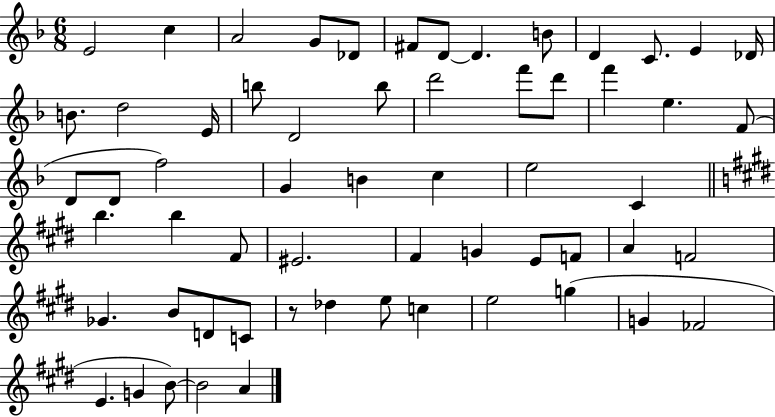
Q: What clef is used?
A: treble